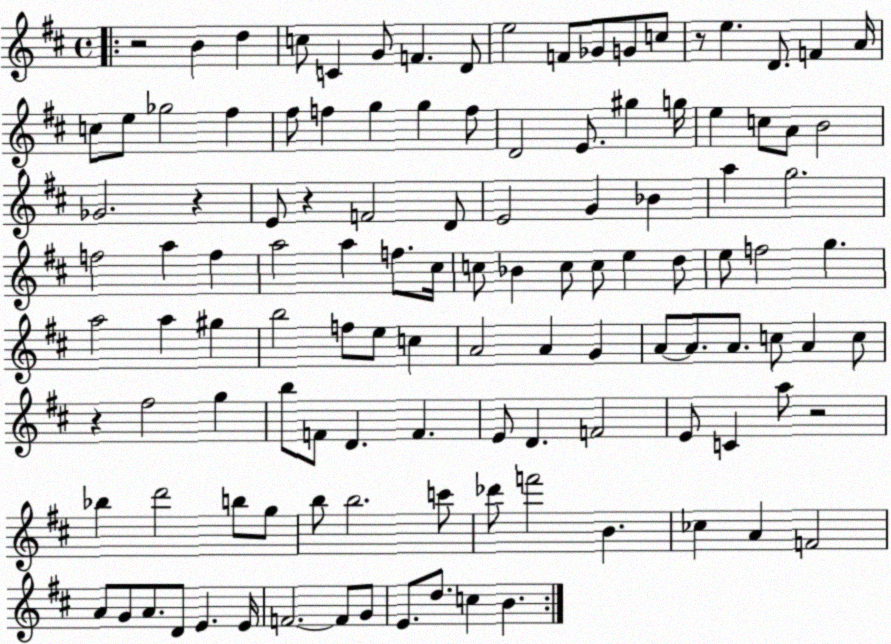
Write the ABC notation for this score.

X:1
T:
M:C
L:1/8
K:D
|: z4 B2 d2 | =c =C2 G =F3 D | e4 =F _G =G =c | z e3 D3/2 =F2 A/2 |
=c e _g4 f2 | f =f2 g2 g2 =f | D4 E3/2 ^g2 =g/2 | e2 =c A B4 |
_G6 z2 | E z2 =F4 D | E4 G2 _B2 | a2 g6 |
=f4 a2 =f2 | a4 a2 =f3/2 c/2 | =c _B2 =c =c e2 d | e =f4 g3 |
a4 a2 ^g2 | b4 =f e =c2 | A4 A2 G2 | A- A3/2 A3/2 =c A2 =c |
z2 f4 g2 | b =F D3 =F3 | E D3 =F4 | E =C2 a z4 |
_b2 d'4 =b g | b b6 =c' | _d' =f'4 B3 | _c2 A2 =F4 |
A G A3/2 D E3 E/2 | =F6- =F G | E3/2 d3/2 =c2 B3 :|